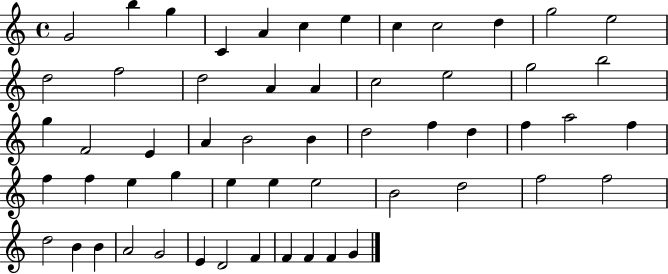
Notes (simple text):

G4/h B5/q G5/q C4/q A4/q C5/q E5/q C5/q C5/h D5/q G5/h E5/h D5/h F5/h D5/h A4/q A4/q C5/h E5/h G5/h B5/h G5/q F4/h E4/q A4/q B4/h B4/q D5/h F5/q D5/q F5/q A5/h F5/q F5/q F5/q E5/q G5/q E5/q E5/q E5/h B4/h D5/h F5/h F5/h D5/h B4/q B4/q A4/h G4/h E4/q D4/h F4/q F4/q F4/q F4/q G4/q